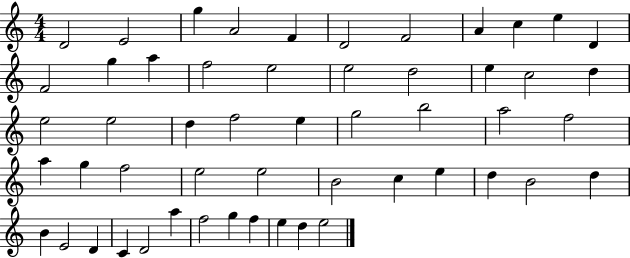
{
  \clef treble
  \numericTimeSignature
  \time 4/4
  \key c \major
  d'2 e'2 | g''4 a'2 f'4 | d'2 f'2 | a'4 c''4 e''4 d'4 | \break f'2 g''4 a''4 | f''2 e''2 | e''2 d''2 | e''4 c''2 d''4 | \break e''2 e''2 | d''4 f''2 e''4 | g''2 b''2 | a''2 f''2 | \break a''4 g''4 f''2 | e''2 e''2 | b'2 c''4 e''4 | d''4 b'2 d''4 | \break b'4 e'2 d'4 | c'4 d'2 a''4 | f''2 g''4 f''4 | e''4 d''4 e''2 | \break \bar "|."
}